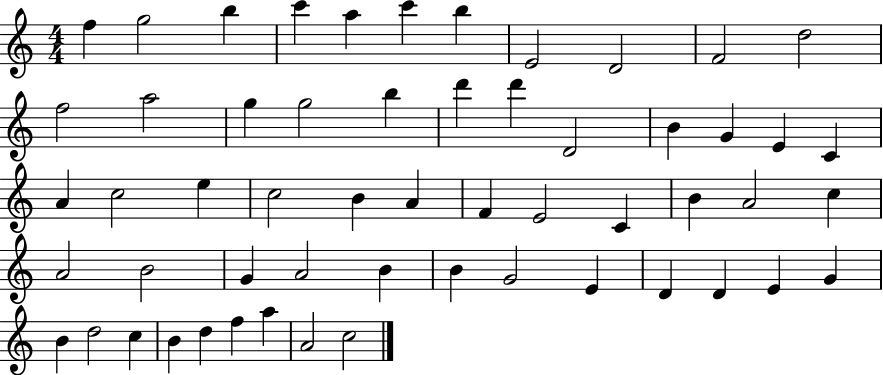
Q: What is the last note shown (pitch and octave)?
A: C5